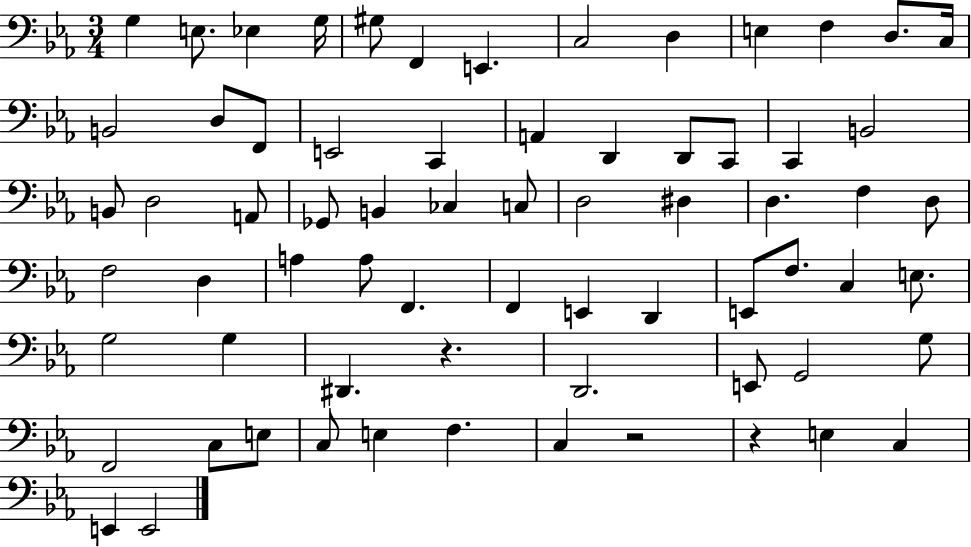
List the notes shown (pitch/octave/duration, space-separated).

G3/q E3/e. Eb3/q G3/s G#3/e F2/q E2/q. C3/h D3/q E3/q F3/q D3/e. C3/s B2/h D3/e F2/e E2/h C2/q A2/q D2/q D2/e C2/e C2/q B2/h B2/e D3/h A2/e Gb2/e B2/q Cb3/q C3/e D3/h D#3/q D3/q. F3/q D3/e F3/h D3/q A3/q A3/e F2/q. F2/q E2/q D2/q E2/e F3/e. C3/q E3/e. G3/h G3/q D#2/q. R/q. D2/h. E2/e G2/h G3/e F2/h C3/e E3/e C3/e E3/q F3/q. C3/q R/h R/q E3/q C3/q E2/q E2/h